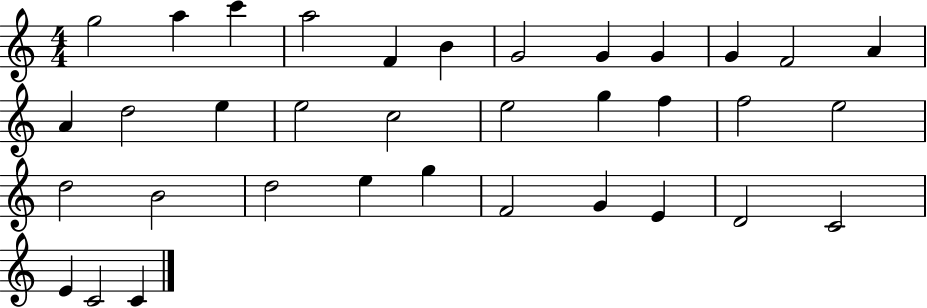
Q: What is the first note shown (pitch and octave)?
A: G5